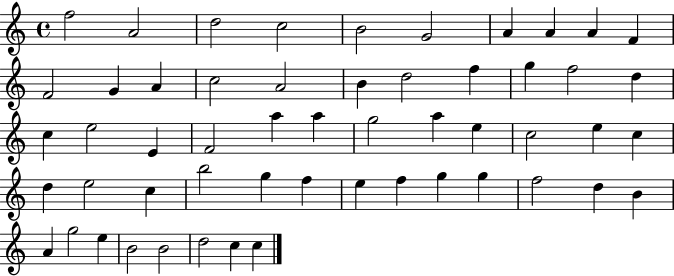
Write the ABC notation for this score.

X:1
T:
M:C
L:1/8
K:C
f4 A4 | d4 c4 | B4 G4 | A2 A2 A2 F2 |
F4 G2 A2 | c4 A4 | B2 d4 f2 | g2 f4 d2 |
c2 e4 E2 | F4 a2 a2 | g4 a2 e2 | c4 e2 c2 |
d2 e4 c2 | b4 g2 f2 | e2 f2 g2 g2 | f4 d2 B2 |
A2 g4 e2 | B4 B4 | d4 c2 c2 |]